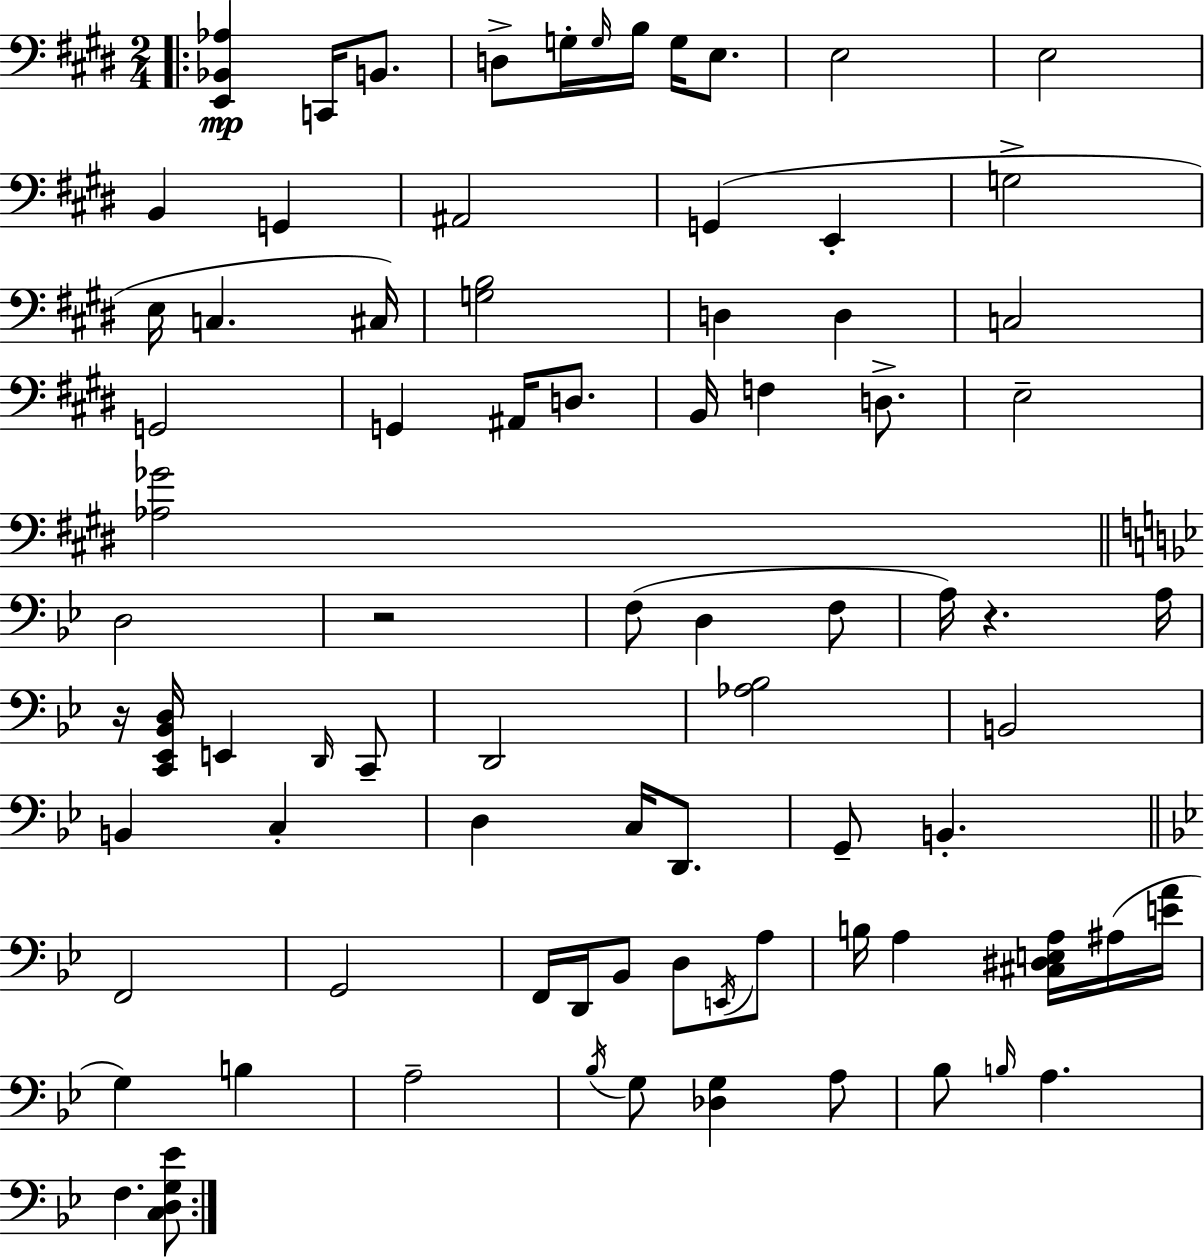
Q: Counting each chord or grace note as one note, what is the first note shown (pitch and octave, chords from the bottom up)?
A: [E2,Bb2,Ab3]